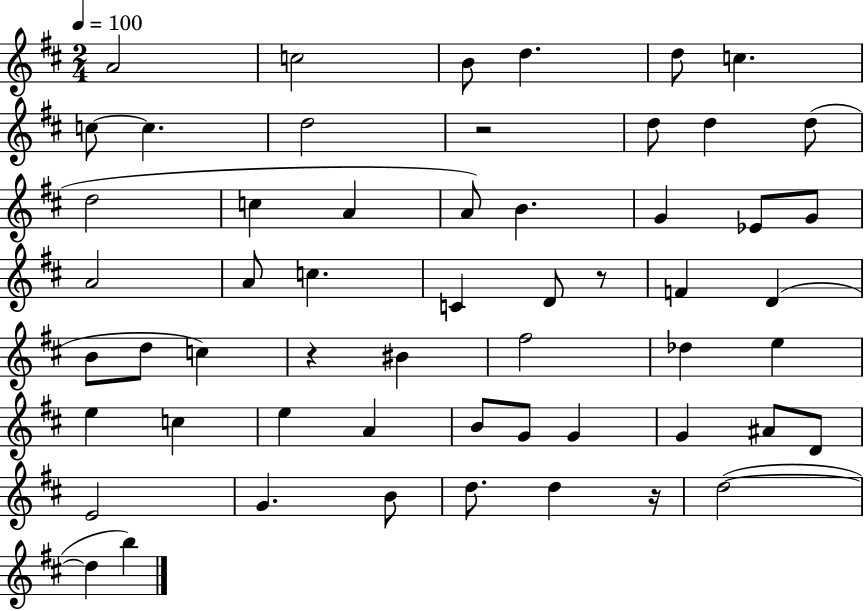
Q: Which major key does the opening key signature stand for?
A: D major